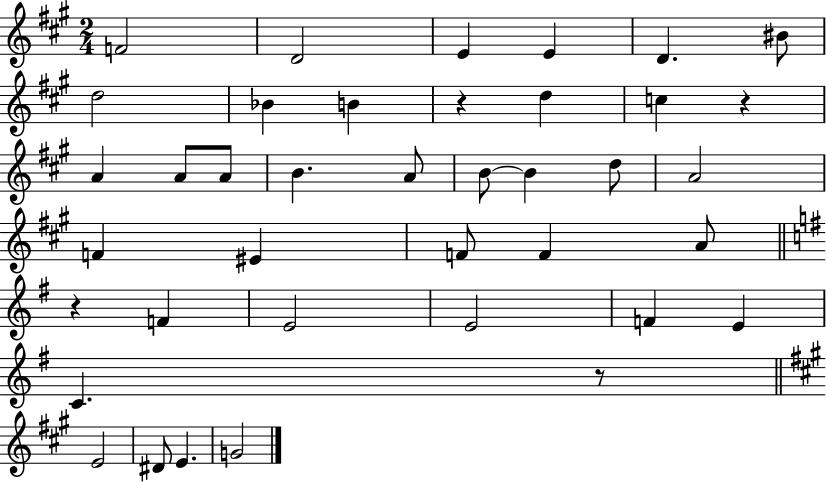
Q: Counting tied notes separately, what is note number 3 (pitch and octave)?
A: E4